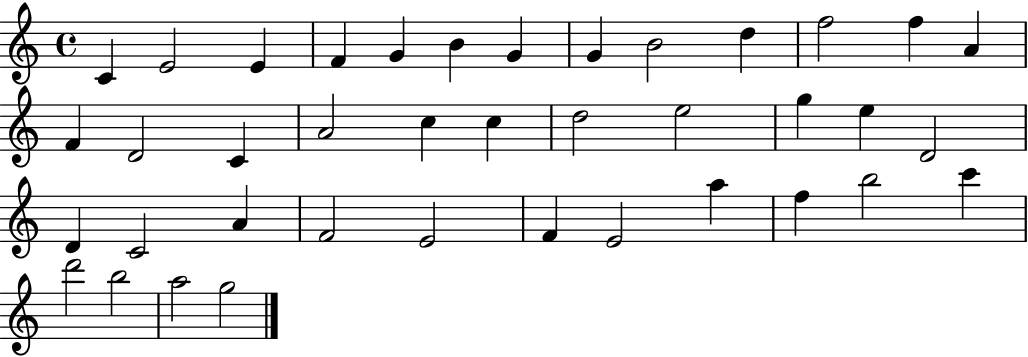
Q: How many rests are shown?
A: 0